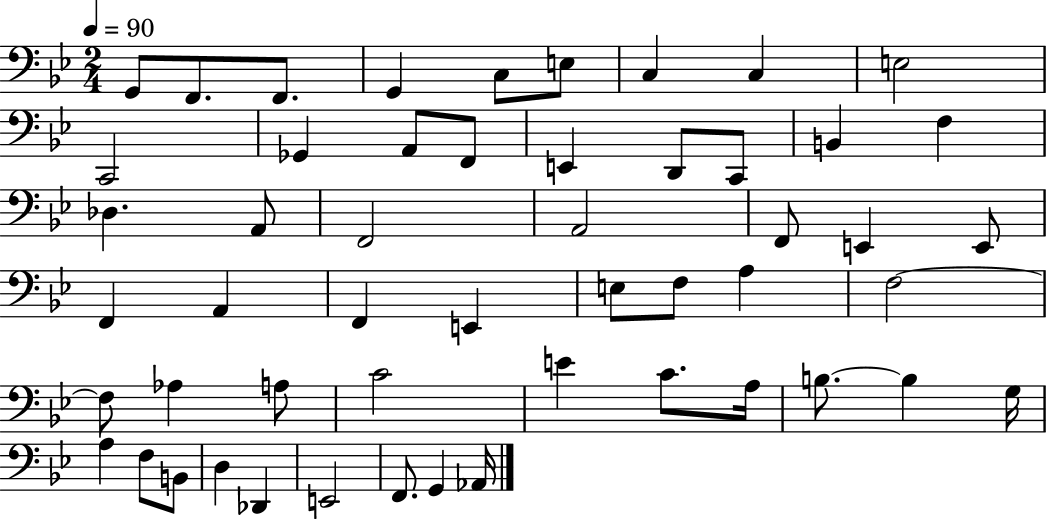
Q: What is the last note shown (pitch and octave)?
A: Ab2